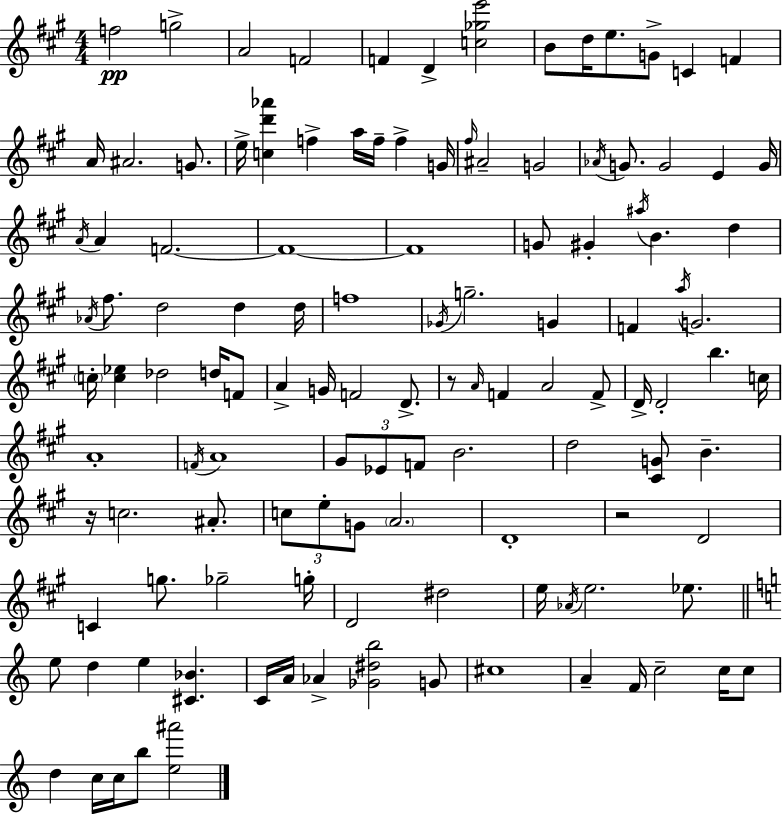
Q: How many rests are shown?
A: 3